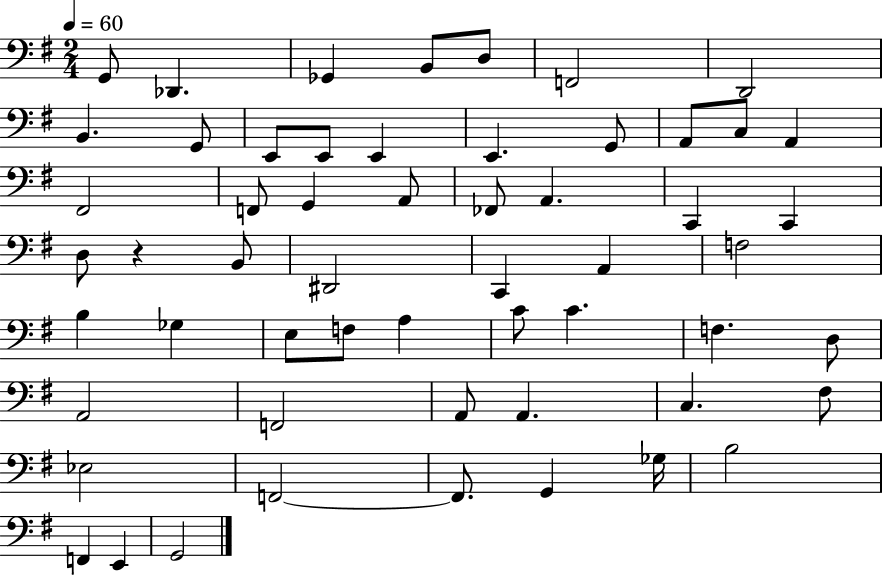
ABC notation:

X:1
T:
M:2/4
L:1/8
Q:1/4=60
K:G clef=bass
G,, _D,,3 | _G,,2 B,, D, | =F,,4 | D,,4 |
B,,3 G,, | E,, E,, E,,2 | E,,3 G,, | A,, C, A,,2 |
F,,4 | =F,, G,,2 A,, | _F,, A,,3 | C,,2 C,,2 |
D, z2 B,, | ^D,,4 | C,,2 A,,2 | =F,4 |
B,2 _G,2 | E, =F, A,2 | C C3 | =F,3 D, |
A,,4 | =F,,4 | A,, A,,3 | C,3 F, |
_E,4 | =F,,4- | =F,,3/2 G,,2 _G,/2 | B,4 |
=F,,2 E,,2 | G,,4 |]